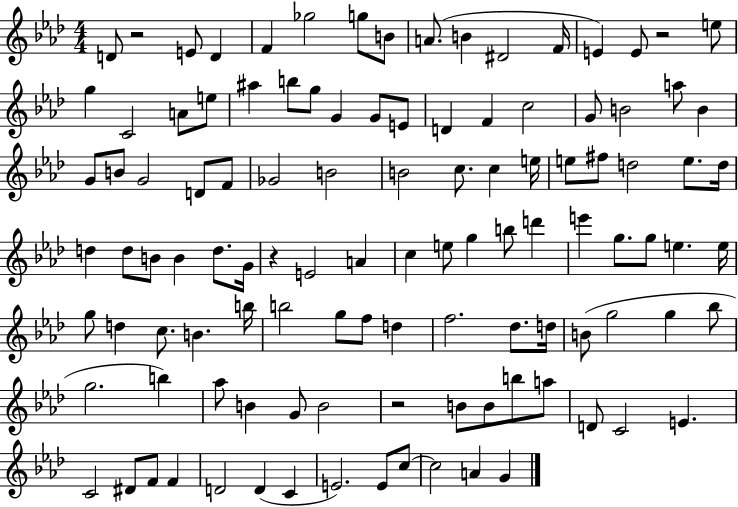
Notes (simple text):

D4/e R/h E4/e D4/q F4/q Gb5/h G5/e B4/e A4/e. B4/q D#4/h F4/s E4/q E4/e R/h E5/e G5/q C4/h A4/e E5/e A#5/q B5/e G5/e G4/q G4/e E4/e D4/q F4/q C5/h G4/e B4/h A5/e B4/q G4/e B4/e G4/h D4/e F4/e Gb4/h B4/h B4/h C5/e. C5/q E5/s E5/e F#5/e D5/h E5/e. D5/s D5/q D5/e B4/e B4/q D5/e. G4/s R/q E4/h A4/q C5/q E5/e G5/q B5/e D6/q E6/q G5/e. G5/e E5/q. E5/s G5/e D5/q C5/e. B4/q. B5/s B5/h G5/e F5/e D5/q F5/h. Db5/e. D5/s B4/e G5/h G5/q Bb5/e G5/h. B5/q Ab5/e B4/q G4/e B4/h R/h B4/e B4/e B5/e A5/e D4/e C4/h E4/q. C4/h D#4/e F4/e F4/q D4/h D4/q C4/q E4/h. E4/e C5/e C5/h A4/q G4/q